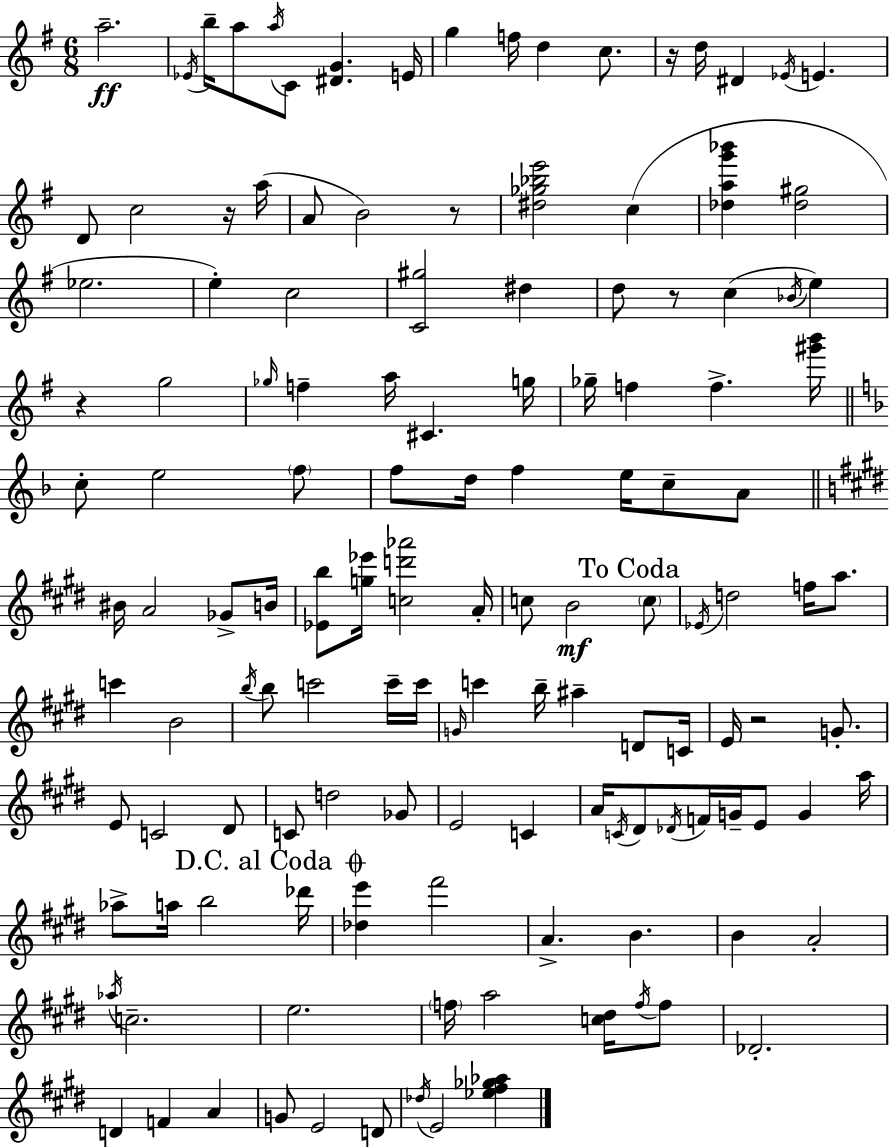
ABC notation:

X:1
T:
M:6/8
L:1/8
K:G
!ff!!tenuto!a6 | {/_E/2} !tenuto!b/2 a {/a/2} C [^DG]3 =E/2 | g2 =f/2 d2 c3/2 | z/2 d/2 ^D2 {/_E/2} =E3 |
D c4 z/2 (a/2 | A B4) z | [^d_g_be']4 (c2 | [_dag'_b']2 [_d^g]4 |
_e6 | .e2) c4 | [C^g]4 ^d2 | d z (c2 {/_B/2} e2) |
z2 g4 | {_g/2} !tenuto!=f2 a/2 ^C3 =g/2 | !tenuto!_g/2 =f2 !accent!=f3 [^g'b']/2 ||
K:Dm
.c e4 f | f d/2 f2 e/2 !tenuto!c A ||
K:E
^B/2 A4 !accent!_G =B/2 | [_Eb] [=g_e']/2 [=c=d'_a']4 .=A/2 | =c !mf!B4 =c "^To Coda"| {/_E/2} =d4 =f/2 a3/2 |
=c'2 B4 | {/b/2} b =c'4 !tenuto!=c'/2 =c'/2 | {=G/2} =c'2 !tenuto!b/2 !tenuto!^a2 =D =C/2 | E/2 z4 .=G3/2 |
E =C4 D | =C =d4 _G | E4 =C2 | A/2 {/=C/2} D {/_D/2} =F/2 !tenuto!=G/2 E =G2 a/2 |
!accent!_a =a/2 b4 _d'/2 "^D.C. al Coda"| !coda![_de']2 f'4 | !accent!A3 B3 | B2 .A4 |
{/_a/2} !tenuto!=c6 | e6 | =f/2 a4 [=cd]/2 {/=f/2} =f | ._D6 |
=D2 =F2 A2 | =G E4 =D | {/_d/2} E4 [_ef_g_a]2 |]